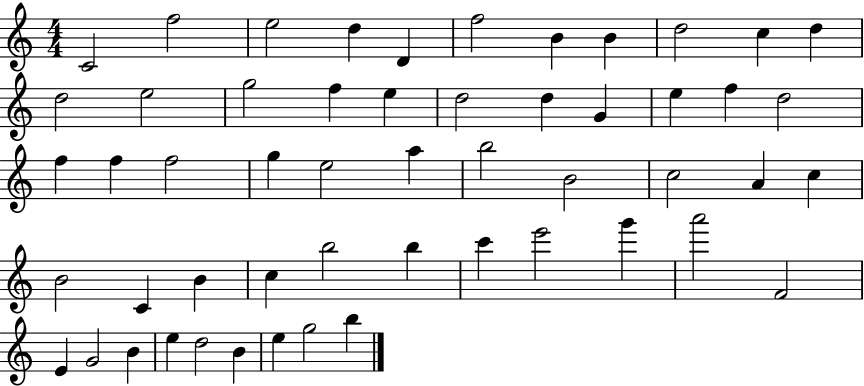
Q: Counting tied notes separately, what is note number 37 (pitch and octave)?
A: C5